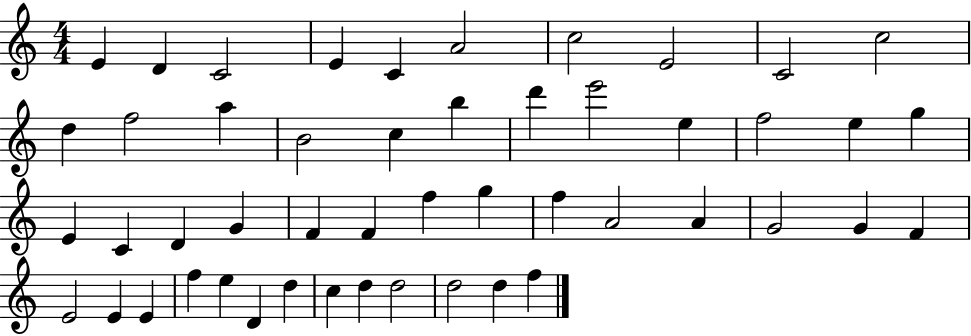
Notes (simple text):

E4/q D4/q C4/h E4/q C4/q A4/h C5/h E4/h C4/h C5/h D5/q F5/h A5/q B4/h C5/q B5/q D6/q E6/h E5/q F5/h E5/q G5/q E4/q C4/q D4/q G4/q F4/q F4/q F5/q G5/q F5/q A4/h A4/q G4/h G4/q F4/q E4/h E4/q E4/q F5/q E5/q D4/q D5/q C5/q D5/q D5/h D5/h D5/q F5/q